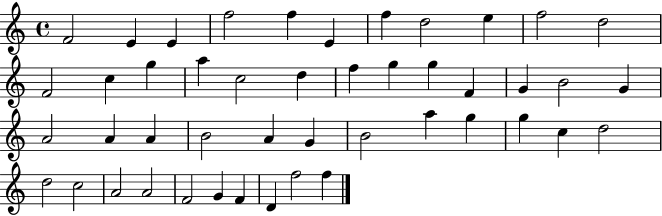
F4/h E4/q E4/q F5/h F5/q E4/q F5/q D5/h E5/q F5/h D5/h F4/h C5/q G5/q A5/q C5/h D5/q F5/q G5/q G5/q F4/q G4/q B4/h G4/q A4/h A4/q A4/q B4/h A4/q G4/q B4/h A5/q G5/q G5/q C5/q D5/h D5/h C5/h A4/h A4/h F4/h G4/q F4/q D4/q F5/h F5/q